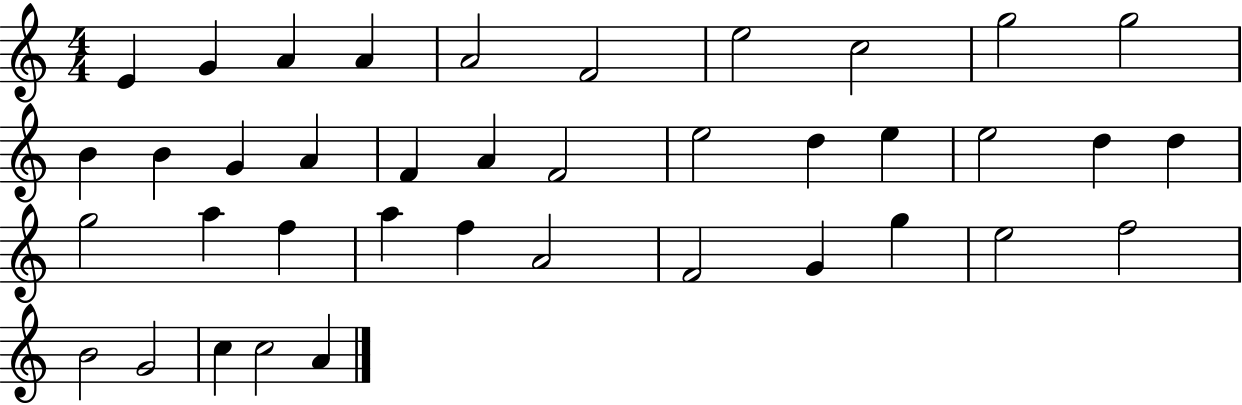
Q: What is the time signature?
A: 4/4